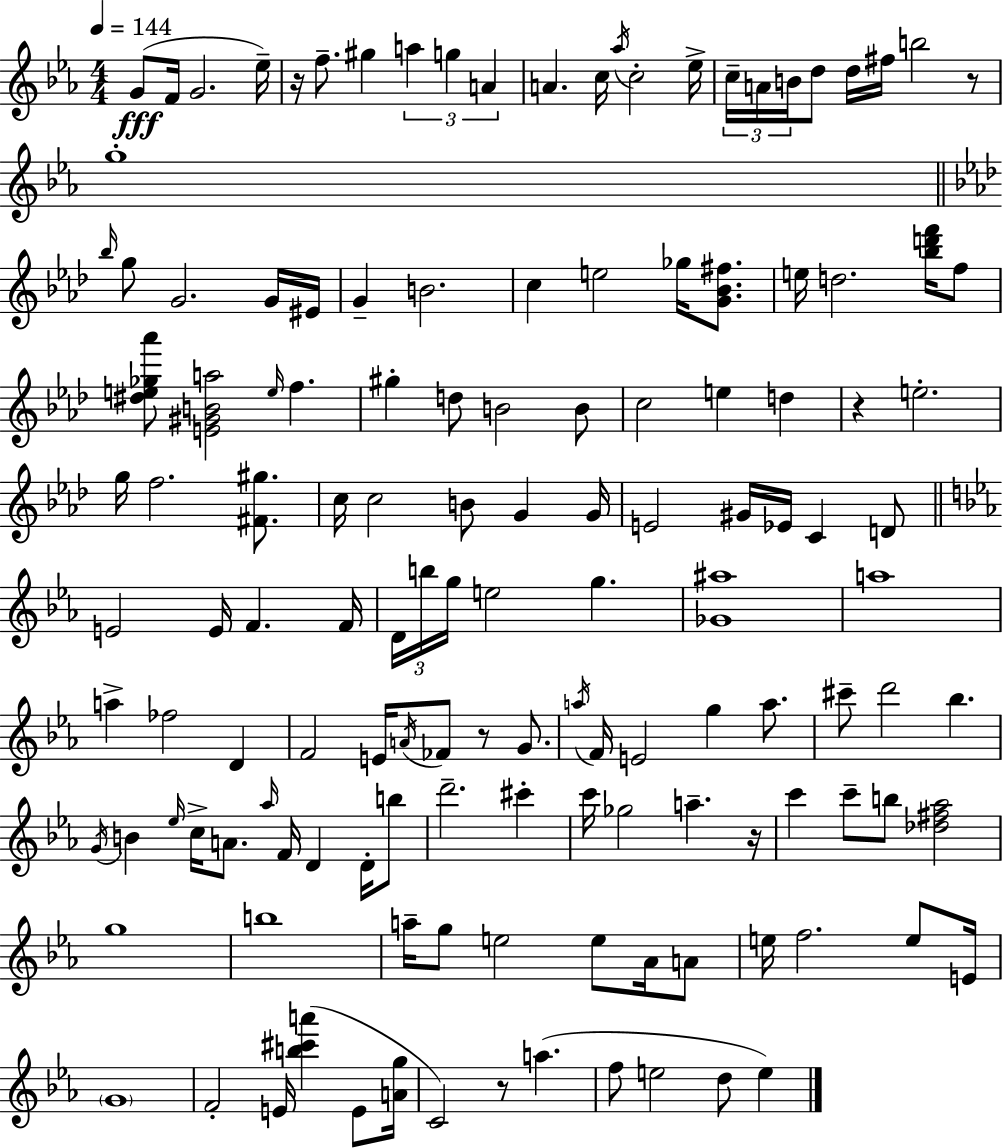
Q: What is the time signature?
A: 4/4